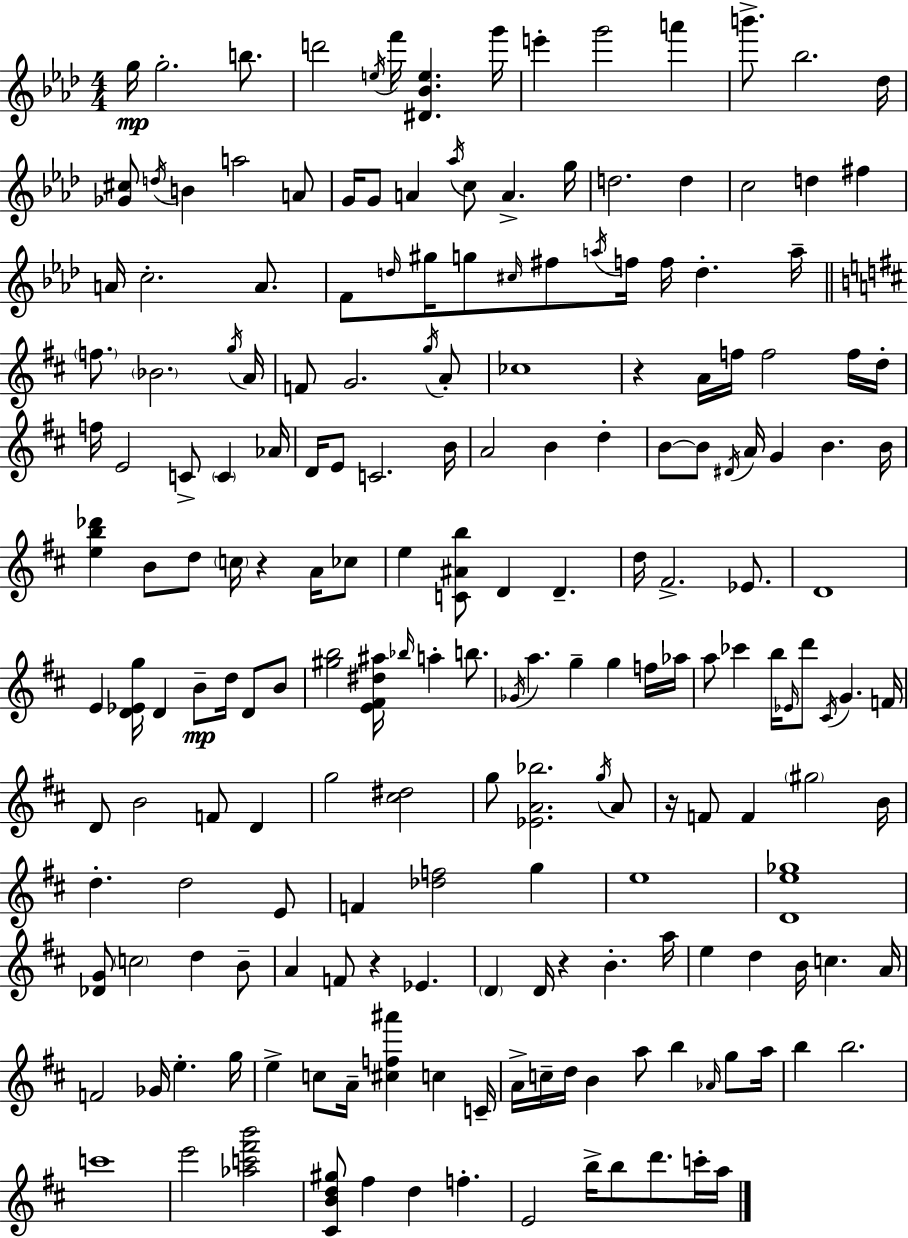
X:1
T:
M:4/4
L:1/8
K:Ab
!mp!g/2 .g6 =b3/2 | =d'4 {/=e/2} f'/2 [^DB=e]3 g'/2 | .=e'2 g'4 =a'2 | !accent!=b'3/2 _b6 d/2 |
[_G^c] {/=d/2} =B2 =a4 =A | G/2 G =A2 {/_a/2} c !accent!=A3 g/2 | =d6 =d2 | c4 =d2 ^f2 |
=A/2 .c6 =A3/2 | F {=d/2} ^g/2 =g {^c/2} ^f {/=a/2} =f/2 =f/2 .=d3 !tenuto!=a/2 ||
K:D
=f3/2 _B6 {/g/2} A/2 | =F G6 {/g/2} .A | _c8 | z2 A/2 =f/2 =f4 =f/2 .d/2 |
=f/2 E4 !accent!=C =C2 _A/2 | D/2 E =C6 B/2 | A4 B2 .d2 | B- B {/^D/2} A/2 G2 B3 B/2 |
[eb_d']2 B =d =c/2 z2 A/2 _c | e2 [=C^Ab] D2 !tenuto!D3 | d/2 !accent!F6 _E3/2 | D8 |
E2 [D_Eg]/2 D2 !mp!!tenuto!B d/2 D B | [^gb]4 [EF^d^a]/2 {_b/2} .=a2 =b3/2 | {/_G/2} a3 !tenuto!=g2 =g2 =f/2 _a/2 | a _c'2 b/2 {_E/2} d' {/^C/2} G3 =F/2 |
D B4 =F D2 | g4 [c^d]4 | g [_EA_b]6 {/g/2} A | z/2 =F =F2 ^g4 B/2 |
.d3 d4 E | =F2 [_d=f]4 g2 | e8 | [De_g]8 |
[_DG] =c4 =d2 !tenuto!B | A2 =F z2 _E3 | D2 D/2 z2 .B3 a/2 | e2 d2 B/2 =c3 A/2 |
=F4 _G/2 .e3 =g/2 | !accent!e2 =c !tenuto!A/2 [^c=f^a']2 =c2 !tenuto!=C/2 | !accent!A/2 !tenuto!=c/2 d/2 B2 a b2 {_A/2} g =a/2 | b2 b6 |
=c'8 | e'4 [_a=c'f'b']4 | [CBd^g] f2 d2 .=f3 | E4 !accent!b/2 b d'3/2 .=c'/2 a/2 |]